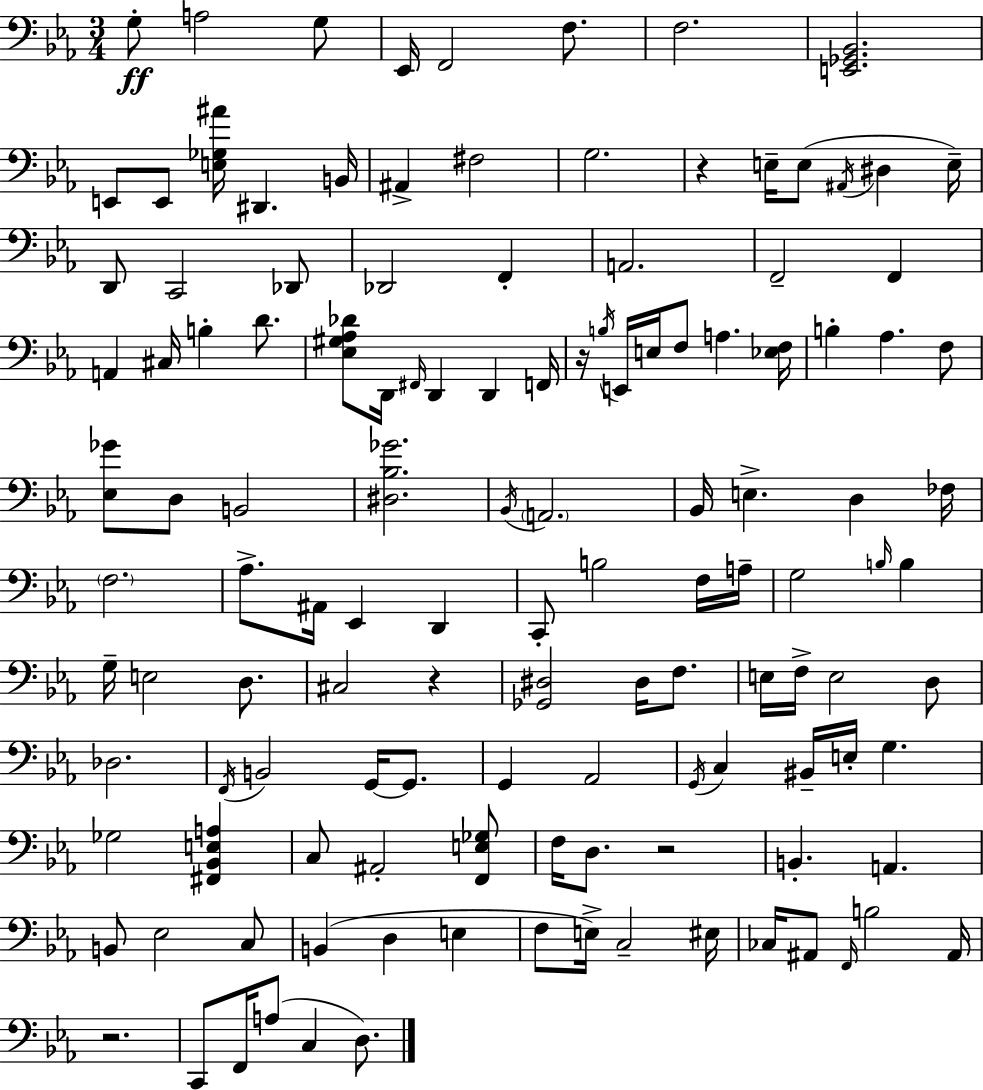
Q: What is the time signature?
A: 3/4